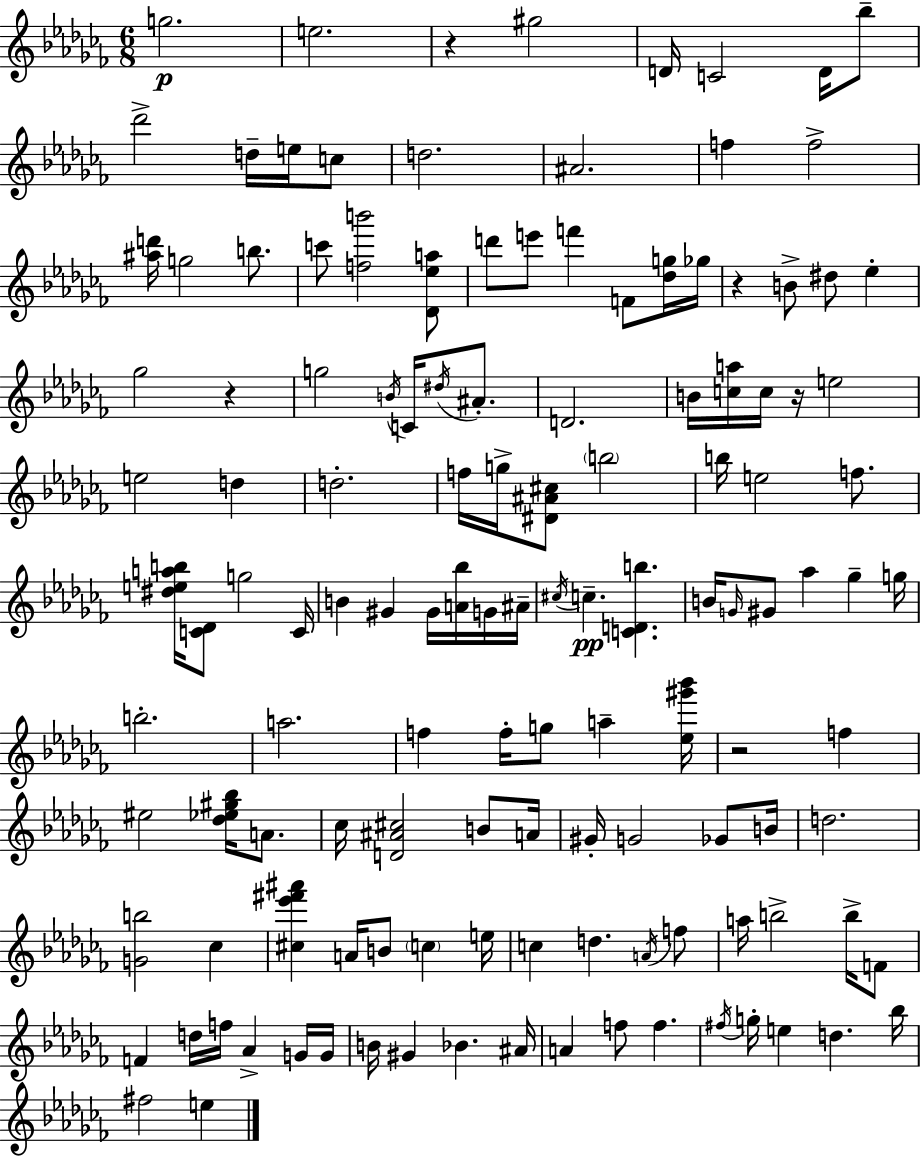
X:1
T:
M:6/8
L:1/8
K:Abm
!p!=g6 | =e6 | z2 ^g4 | =D/2 =C4 =D/2 !tenuto!b |
!accent!d'4 !tenuto!=d/2 =e/2 =c | =d6 | ^A6 | =f2 !accent!=f4 |
[^a=d']/2 =g4 =b3/2 | =c' [=f=b']4 [De=a] | =d' =e' =f'2 =F [_d=g]/2 _g/2 | z2 !accent!=B ^d .e2 |
g4 z2 | =g4 {/=B/2} =C/2 {/^d/2} .^A3/2 | =D6 | =B/2 [=c=a]/2 =c/2 z/2 =e4 |
=e4 =d2 | .=d6 | =f/2 !accent!=g/2 [^D^A^c] =b4 | =b/2 =e4 =f3/2 |
[^d=e=a=b]/2 [=C_D] =g4 =C/2 | =B2 ^G2 ^G/2 [=A_b]/2 =G/2 !tenuto!^A/2 | {/^c/2} !pp!!tenuto!=c3 [=C=D=b]3 | =B/2 {=G/2} ^G a2 !tenuto!_g2 =g/2 |
.=b6 | =a6 | =f2 .=f/2 =g !tenuto!=a2 [e^g'b']/2 | z4 =f2 |
^e4 [d_e^gb]/2 =A3/2 | c/2 [=D^A^c]4 =B =A/2 | .^G/2 =G4 _G =B/2 | =d6 |
[=G=b]4 c2 | [^ce'^f'^a']2 =A/2 =B =c2 =e/2 | =c2 =d3 {/=A/2} =f | =a/2 !accent!=b4 !accent!=b/2 =F |
=F2 =d/2 =f/2 !accent!A2 =G/2 =G/2 | =B/2 ^G2 _B3 ^A/2 | =A2 =f =f3 | {/^f/2} .=g/2 =e2 =d3 b/2 |
^f4 =e2 |]